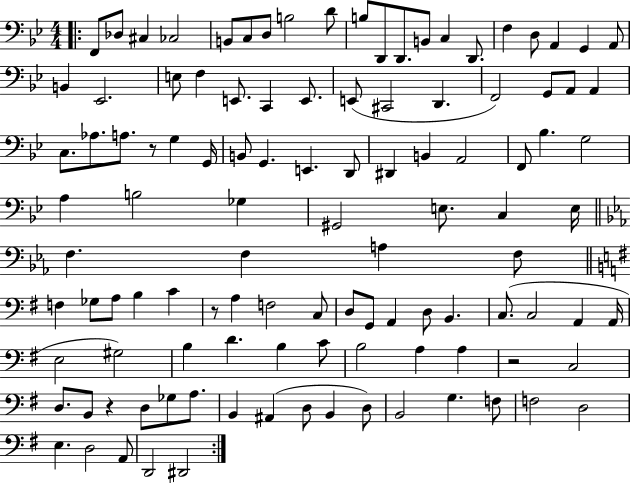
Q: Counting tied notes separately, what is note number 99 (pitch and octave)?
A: G3